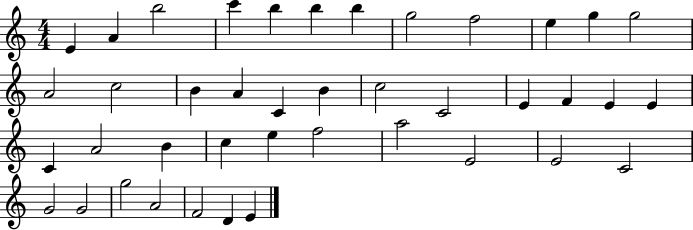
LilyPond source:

{
  \clef treble
  \numericTimeSignature
  \time 4/4
  \key c \major
  e'4 a'4 b''2 | c'''4 b''4 b''4 b''4 | g''2 f''2 | e''4 g''4 g''2 | \break a'2 c''2 | b'4 a'4 c'4 b'4 | c''2 c'2 | e'4 f'4 e'4 e'4 | \break c'4 a'2 b'4 | c''4 e''4 f''2 | a''2 e'2 | e'2 c'2 | \break g'2 g'2 | g''2 a'2 | f'2 d'4 e'4 | \bar "|."
}